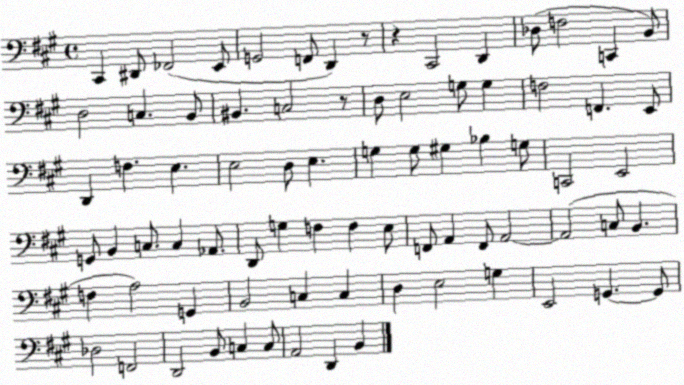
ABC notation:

X:1
T:
M:C
L:1/8
K:A clef=bass
C,,2 ^D,, (_F,,4 E,, | =G,,4 =F,, D,,2) z | z2 C,,4 D,,2 | (_D, =F,4 =C,,2 B,,) |
D,4 =C,3 B,, | ^B,,3 =C,4 z | D, E,4 =G, =G,2 | =F,4 =F,,3 E,, |
D,,2 =F,3 E,3 | E,4 D, E,3 | =G,2 =G, ^G,2 _B,2 =G, | =C,,4 E,,4 |
=G,, B,,2 =C,3/2 =C,2 _A,,3/2 | D,, =G,2 =F,2 =F,2 E, | =F,, A,,2 =F,, A,,4- | (A,,4 =C, B,,3 |
=F,2 A,4) =G,,2 | B,,4 =C,2 =C,2 | D,2 E,4 =G,2 | E,,4 =G,,3- =G,, |
_D,4 =F,,4 | D,,4 B,, =C,2 =C, | A,,4 D,,2 B,,2 |]